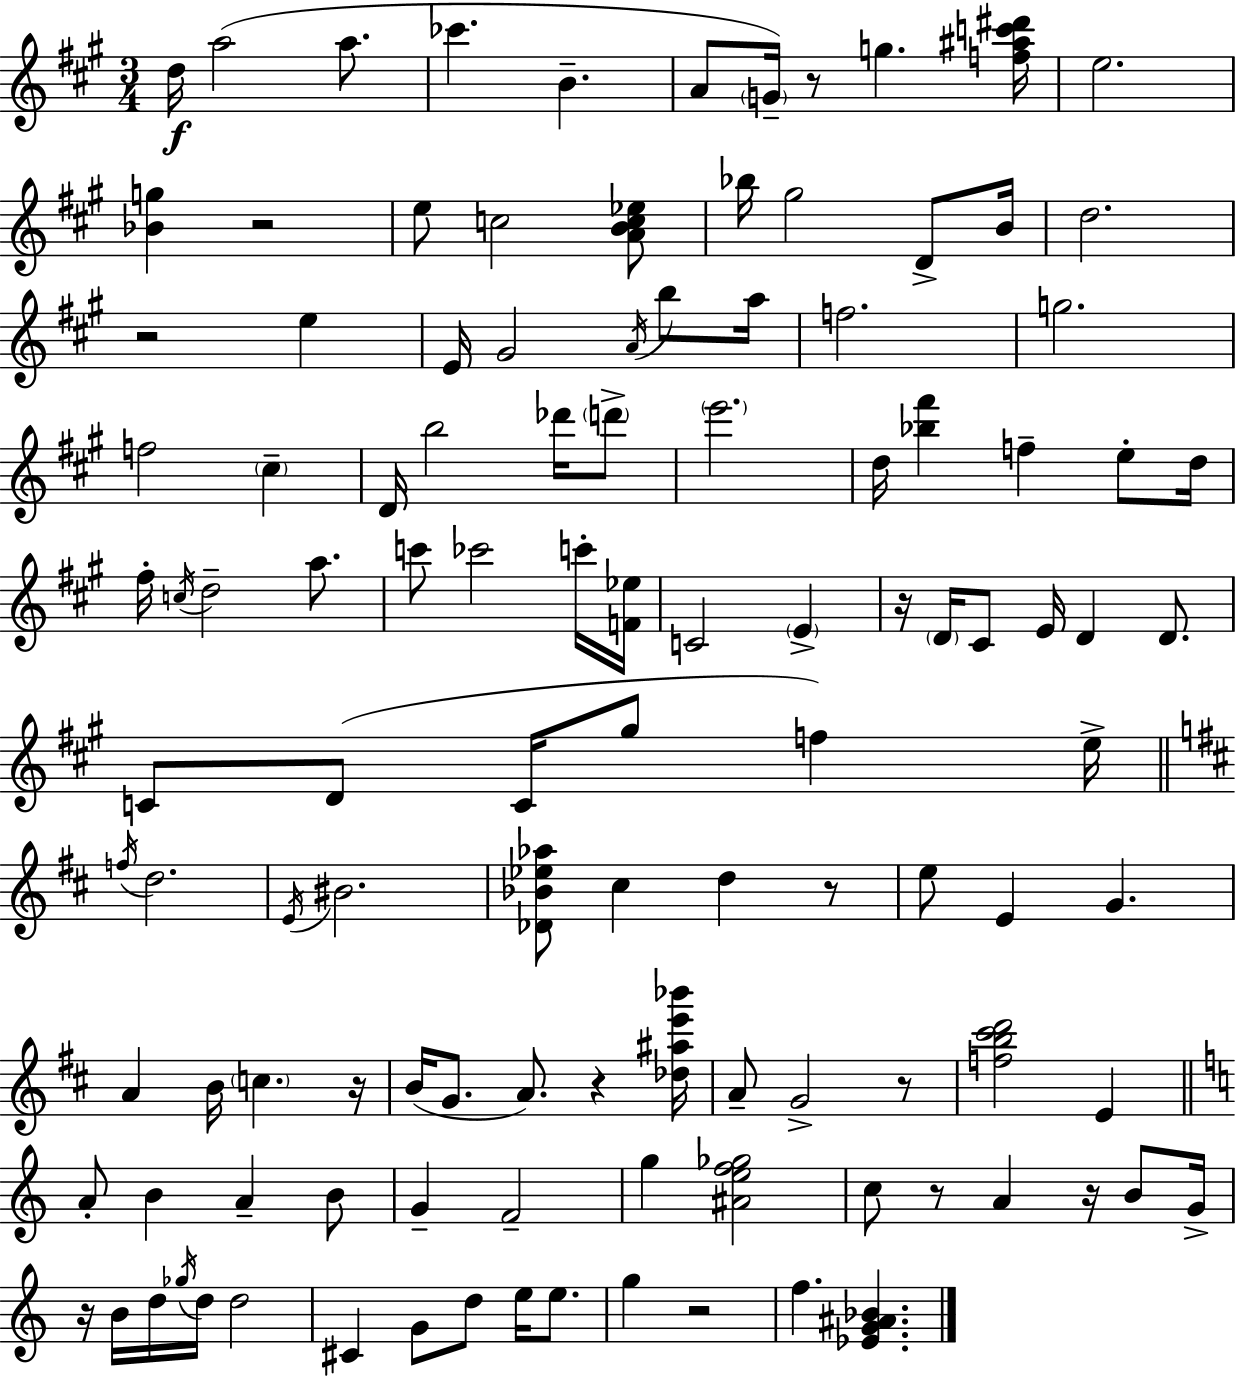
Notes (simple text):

D5/s A5/h A5/e. Cb6/q. B4/q. A4/e G4/s R/e G5/q. [F5,A#5,C6,D#6]/s E5/h. [Bb4,G5]/q R/h E5/e C5/h [A4,B4,C5,Eb5]/e Bb5/s G#5/h D4/e B4/s D5/h. R/h E5/q E4/s G#4/h {A4/s} B5/e A5/s F5/h. G5/h. F5/h C#5/q D4/s B5/h Db6/s D6/e E6/h. D5/s [Bb5,F#6]/q F5/q E5/e D5/s F#5/s {C5/s} D5/h A5/e. C6/e Cb6/h C6/s [F4,Eb5]/s C4/h E4/q R/s D4/s C#4/e E4/s D4/q D4/e. C4/e D4/e C4/s G#5/e F5/q E5/s {F5/s} D5/h. {E4/s} B#4/h. [Db4,Bb4,Eb5,Ab5]/e C#5/q D5/q R/e E5/e E4/q G4/q. A4/q B4/s C5/q. R/s B4/s G4/e. A4/e. R/q [Db5,A#5,E6,Bb6]/s A4/e G4/h R/e [F5,B5,C#6,D6]/h E4/q A4/e B4/q A4/q B4/e G4/q F4/h G5/q [A#4,E5,F5,Gb5]/h C5/e R/e A4/q R/s B4/e G4/s R/s B4/s D5/s {Gb5/s} D5/s D5/h C#4/q G4/e D5/e E5/s E5/e. G5/q R/h F5/q. [Eb4,G4,A#4,Bb4]/q.